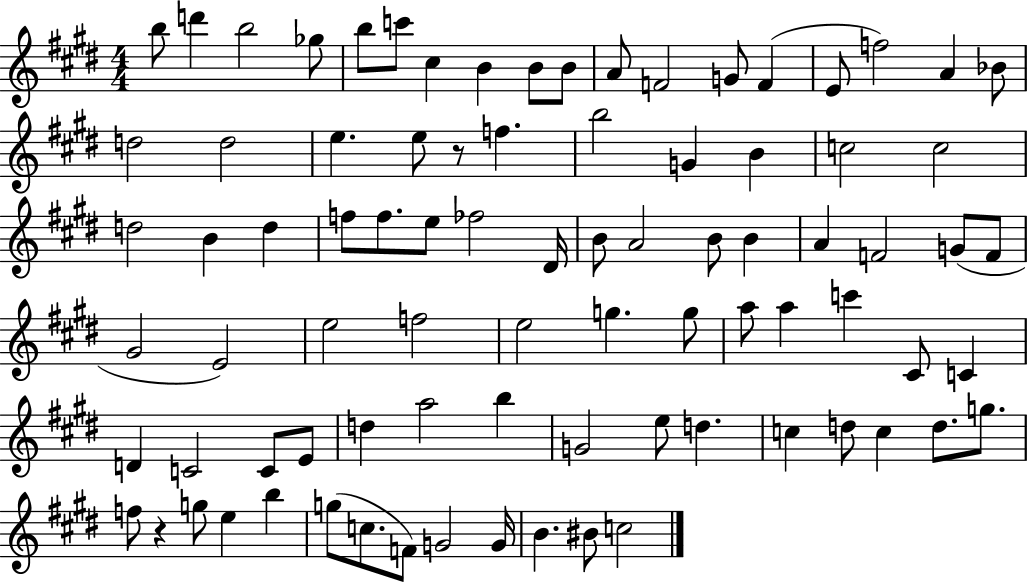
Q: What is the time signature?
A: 4/4